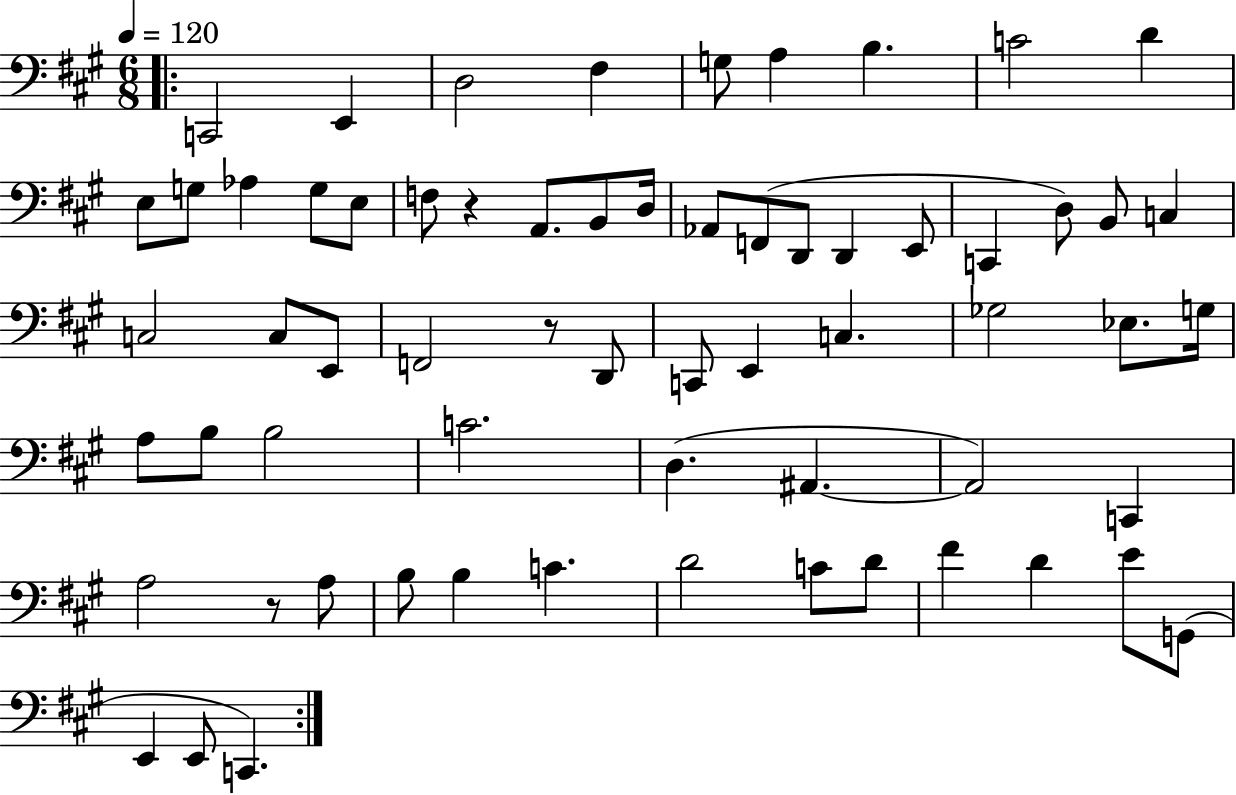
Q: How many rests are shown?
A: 3